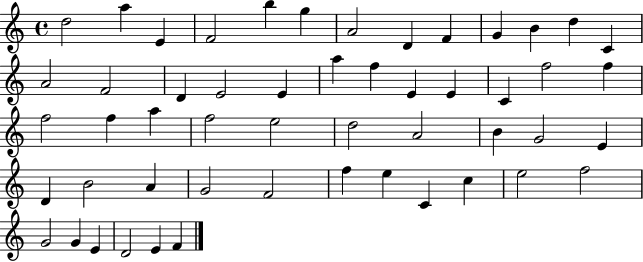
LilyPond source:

{
  \clef treble
  \time 4/4
  \defaultTimeSignature
  \key c \major
  d''2 a''4 e'4 | f'2 b''4 g''4 | a'2 d'4 f'4 | g'4 b'4 d''4 c'4 | \break a'2 f'2 | d'4 e'2 e'4 | a''4 f''4 e'4 e'4 | c'4 f''2 f''4 | \break f''2 f''4 a''4 | f''2 e''2 | d''2 a'2 | b'4 g'2 e'4 | \break d'4 b'2 a'4 | g'2 f'2 | f''4 e''4 c'4 c''4 | e''2 f''2 | \break g'2 g'4 e'4 | d'2 e'4 f'4 | \bar "|."
}